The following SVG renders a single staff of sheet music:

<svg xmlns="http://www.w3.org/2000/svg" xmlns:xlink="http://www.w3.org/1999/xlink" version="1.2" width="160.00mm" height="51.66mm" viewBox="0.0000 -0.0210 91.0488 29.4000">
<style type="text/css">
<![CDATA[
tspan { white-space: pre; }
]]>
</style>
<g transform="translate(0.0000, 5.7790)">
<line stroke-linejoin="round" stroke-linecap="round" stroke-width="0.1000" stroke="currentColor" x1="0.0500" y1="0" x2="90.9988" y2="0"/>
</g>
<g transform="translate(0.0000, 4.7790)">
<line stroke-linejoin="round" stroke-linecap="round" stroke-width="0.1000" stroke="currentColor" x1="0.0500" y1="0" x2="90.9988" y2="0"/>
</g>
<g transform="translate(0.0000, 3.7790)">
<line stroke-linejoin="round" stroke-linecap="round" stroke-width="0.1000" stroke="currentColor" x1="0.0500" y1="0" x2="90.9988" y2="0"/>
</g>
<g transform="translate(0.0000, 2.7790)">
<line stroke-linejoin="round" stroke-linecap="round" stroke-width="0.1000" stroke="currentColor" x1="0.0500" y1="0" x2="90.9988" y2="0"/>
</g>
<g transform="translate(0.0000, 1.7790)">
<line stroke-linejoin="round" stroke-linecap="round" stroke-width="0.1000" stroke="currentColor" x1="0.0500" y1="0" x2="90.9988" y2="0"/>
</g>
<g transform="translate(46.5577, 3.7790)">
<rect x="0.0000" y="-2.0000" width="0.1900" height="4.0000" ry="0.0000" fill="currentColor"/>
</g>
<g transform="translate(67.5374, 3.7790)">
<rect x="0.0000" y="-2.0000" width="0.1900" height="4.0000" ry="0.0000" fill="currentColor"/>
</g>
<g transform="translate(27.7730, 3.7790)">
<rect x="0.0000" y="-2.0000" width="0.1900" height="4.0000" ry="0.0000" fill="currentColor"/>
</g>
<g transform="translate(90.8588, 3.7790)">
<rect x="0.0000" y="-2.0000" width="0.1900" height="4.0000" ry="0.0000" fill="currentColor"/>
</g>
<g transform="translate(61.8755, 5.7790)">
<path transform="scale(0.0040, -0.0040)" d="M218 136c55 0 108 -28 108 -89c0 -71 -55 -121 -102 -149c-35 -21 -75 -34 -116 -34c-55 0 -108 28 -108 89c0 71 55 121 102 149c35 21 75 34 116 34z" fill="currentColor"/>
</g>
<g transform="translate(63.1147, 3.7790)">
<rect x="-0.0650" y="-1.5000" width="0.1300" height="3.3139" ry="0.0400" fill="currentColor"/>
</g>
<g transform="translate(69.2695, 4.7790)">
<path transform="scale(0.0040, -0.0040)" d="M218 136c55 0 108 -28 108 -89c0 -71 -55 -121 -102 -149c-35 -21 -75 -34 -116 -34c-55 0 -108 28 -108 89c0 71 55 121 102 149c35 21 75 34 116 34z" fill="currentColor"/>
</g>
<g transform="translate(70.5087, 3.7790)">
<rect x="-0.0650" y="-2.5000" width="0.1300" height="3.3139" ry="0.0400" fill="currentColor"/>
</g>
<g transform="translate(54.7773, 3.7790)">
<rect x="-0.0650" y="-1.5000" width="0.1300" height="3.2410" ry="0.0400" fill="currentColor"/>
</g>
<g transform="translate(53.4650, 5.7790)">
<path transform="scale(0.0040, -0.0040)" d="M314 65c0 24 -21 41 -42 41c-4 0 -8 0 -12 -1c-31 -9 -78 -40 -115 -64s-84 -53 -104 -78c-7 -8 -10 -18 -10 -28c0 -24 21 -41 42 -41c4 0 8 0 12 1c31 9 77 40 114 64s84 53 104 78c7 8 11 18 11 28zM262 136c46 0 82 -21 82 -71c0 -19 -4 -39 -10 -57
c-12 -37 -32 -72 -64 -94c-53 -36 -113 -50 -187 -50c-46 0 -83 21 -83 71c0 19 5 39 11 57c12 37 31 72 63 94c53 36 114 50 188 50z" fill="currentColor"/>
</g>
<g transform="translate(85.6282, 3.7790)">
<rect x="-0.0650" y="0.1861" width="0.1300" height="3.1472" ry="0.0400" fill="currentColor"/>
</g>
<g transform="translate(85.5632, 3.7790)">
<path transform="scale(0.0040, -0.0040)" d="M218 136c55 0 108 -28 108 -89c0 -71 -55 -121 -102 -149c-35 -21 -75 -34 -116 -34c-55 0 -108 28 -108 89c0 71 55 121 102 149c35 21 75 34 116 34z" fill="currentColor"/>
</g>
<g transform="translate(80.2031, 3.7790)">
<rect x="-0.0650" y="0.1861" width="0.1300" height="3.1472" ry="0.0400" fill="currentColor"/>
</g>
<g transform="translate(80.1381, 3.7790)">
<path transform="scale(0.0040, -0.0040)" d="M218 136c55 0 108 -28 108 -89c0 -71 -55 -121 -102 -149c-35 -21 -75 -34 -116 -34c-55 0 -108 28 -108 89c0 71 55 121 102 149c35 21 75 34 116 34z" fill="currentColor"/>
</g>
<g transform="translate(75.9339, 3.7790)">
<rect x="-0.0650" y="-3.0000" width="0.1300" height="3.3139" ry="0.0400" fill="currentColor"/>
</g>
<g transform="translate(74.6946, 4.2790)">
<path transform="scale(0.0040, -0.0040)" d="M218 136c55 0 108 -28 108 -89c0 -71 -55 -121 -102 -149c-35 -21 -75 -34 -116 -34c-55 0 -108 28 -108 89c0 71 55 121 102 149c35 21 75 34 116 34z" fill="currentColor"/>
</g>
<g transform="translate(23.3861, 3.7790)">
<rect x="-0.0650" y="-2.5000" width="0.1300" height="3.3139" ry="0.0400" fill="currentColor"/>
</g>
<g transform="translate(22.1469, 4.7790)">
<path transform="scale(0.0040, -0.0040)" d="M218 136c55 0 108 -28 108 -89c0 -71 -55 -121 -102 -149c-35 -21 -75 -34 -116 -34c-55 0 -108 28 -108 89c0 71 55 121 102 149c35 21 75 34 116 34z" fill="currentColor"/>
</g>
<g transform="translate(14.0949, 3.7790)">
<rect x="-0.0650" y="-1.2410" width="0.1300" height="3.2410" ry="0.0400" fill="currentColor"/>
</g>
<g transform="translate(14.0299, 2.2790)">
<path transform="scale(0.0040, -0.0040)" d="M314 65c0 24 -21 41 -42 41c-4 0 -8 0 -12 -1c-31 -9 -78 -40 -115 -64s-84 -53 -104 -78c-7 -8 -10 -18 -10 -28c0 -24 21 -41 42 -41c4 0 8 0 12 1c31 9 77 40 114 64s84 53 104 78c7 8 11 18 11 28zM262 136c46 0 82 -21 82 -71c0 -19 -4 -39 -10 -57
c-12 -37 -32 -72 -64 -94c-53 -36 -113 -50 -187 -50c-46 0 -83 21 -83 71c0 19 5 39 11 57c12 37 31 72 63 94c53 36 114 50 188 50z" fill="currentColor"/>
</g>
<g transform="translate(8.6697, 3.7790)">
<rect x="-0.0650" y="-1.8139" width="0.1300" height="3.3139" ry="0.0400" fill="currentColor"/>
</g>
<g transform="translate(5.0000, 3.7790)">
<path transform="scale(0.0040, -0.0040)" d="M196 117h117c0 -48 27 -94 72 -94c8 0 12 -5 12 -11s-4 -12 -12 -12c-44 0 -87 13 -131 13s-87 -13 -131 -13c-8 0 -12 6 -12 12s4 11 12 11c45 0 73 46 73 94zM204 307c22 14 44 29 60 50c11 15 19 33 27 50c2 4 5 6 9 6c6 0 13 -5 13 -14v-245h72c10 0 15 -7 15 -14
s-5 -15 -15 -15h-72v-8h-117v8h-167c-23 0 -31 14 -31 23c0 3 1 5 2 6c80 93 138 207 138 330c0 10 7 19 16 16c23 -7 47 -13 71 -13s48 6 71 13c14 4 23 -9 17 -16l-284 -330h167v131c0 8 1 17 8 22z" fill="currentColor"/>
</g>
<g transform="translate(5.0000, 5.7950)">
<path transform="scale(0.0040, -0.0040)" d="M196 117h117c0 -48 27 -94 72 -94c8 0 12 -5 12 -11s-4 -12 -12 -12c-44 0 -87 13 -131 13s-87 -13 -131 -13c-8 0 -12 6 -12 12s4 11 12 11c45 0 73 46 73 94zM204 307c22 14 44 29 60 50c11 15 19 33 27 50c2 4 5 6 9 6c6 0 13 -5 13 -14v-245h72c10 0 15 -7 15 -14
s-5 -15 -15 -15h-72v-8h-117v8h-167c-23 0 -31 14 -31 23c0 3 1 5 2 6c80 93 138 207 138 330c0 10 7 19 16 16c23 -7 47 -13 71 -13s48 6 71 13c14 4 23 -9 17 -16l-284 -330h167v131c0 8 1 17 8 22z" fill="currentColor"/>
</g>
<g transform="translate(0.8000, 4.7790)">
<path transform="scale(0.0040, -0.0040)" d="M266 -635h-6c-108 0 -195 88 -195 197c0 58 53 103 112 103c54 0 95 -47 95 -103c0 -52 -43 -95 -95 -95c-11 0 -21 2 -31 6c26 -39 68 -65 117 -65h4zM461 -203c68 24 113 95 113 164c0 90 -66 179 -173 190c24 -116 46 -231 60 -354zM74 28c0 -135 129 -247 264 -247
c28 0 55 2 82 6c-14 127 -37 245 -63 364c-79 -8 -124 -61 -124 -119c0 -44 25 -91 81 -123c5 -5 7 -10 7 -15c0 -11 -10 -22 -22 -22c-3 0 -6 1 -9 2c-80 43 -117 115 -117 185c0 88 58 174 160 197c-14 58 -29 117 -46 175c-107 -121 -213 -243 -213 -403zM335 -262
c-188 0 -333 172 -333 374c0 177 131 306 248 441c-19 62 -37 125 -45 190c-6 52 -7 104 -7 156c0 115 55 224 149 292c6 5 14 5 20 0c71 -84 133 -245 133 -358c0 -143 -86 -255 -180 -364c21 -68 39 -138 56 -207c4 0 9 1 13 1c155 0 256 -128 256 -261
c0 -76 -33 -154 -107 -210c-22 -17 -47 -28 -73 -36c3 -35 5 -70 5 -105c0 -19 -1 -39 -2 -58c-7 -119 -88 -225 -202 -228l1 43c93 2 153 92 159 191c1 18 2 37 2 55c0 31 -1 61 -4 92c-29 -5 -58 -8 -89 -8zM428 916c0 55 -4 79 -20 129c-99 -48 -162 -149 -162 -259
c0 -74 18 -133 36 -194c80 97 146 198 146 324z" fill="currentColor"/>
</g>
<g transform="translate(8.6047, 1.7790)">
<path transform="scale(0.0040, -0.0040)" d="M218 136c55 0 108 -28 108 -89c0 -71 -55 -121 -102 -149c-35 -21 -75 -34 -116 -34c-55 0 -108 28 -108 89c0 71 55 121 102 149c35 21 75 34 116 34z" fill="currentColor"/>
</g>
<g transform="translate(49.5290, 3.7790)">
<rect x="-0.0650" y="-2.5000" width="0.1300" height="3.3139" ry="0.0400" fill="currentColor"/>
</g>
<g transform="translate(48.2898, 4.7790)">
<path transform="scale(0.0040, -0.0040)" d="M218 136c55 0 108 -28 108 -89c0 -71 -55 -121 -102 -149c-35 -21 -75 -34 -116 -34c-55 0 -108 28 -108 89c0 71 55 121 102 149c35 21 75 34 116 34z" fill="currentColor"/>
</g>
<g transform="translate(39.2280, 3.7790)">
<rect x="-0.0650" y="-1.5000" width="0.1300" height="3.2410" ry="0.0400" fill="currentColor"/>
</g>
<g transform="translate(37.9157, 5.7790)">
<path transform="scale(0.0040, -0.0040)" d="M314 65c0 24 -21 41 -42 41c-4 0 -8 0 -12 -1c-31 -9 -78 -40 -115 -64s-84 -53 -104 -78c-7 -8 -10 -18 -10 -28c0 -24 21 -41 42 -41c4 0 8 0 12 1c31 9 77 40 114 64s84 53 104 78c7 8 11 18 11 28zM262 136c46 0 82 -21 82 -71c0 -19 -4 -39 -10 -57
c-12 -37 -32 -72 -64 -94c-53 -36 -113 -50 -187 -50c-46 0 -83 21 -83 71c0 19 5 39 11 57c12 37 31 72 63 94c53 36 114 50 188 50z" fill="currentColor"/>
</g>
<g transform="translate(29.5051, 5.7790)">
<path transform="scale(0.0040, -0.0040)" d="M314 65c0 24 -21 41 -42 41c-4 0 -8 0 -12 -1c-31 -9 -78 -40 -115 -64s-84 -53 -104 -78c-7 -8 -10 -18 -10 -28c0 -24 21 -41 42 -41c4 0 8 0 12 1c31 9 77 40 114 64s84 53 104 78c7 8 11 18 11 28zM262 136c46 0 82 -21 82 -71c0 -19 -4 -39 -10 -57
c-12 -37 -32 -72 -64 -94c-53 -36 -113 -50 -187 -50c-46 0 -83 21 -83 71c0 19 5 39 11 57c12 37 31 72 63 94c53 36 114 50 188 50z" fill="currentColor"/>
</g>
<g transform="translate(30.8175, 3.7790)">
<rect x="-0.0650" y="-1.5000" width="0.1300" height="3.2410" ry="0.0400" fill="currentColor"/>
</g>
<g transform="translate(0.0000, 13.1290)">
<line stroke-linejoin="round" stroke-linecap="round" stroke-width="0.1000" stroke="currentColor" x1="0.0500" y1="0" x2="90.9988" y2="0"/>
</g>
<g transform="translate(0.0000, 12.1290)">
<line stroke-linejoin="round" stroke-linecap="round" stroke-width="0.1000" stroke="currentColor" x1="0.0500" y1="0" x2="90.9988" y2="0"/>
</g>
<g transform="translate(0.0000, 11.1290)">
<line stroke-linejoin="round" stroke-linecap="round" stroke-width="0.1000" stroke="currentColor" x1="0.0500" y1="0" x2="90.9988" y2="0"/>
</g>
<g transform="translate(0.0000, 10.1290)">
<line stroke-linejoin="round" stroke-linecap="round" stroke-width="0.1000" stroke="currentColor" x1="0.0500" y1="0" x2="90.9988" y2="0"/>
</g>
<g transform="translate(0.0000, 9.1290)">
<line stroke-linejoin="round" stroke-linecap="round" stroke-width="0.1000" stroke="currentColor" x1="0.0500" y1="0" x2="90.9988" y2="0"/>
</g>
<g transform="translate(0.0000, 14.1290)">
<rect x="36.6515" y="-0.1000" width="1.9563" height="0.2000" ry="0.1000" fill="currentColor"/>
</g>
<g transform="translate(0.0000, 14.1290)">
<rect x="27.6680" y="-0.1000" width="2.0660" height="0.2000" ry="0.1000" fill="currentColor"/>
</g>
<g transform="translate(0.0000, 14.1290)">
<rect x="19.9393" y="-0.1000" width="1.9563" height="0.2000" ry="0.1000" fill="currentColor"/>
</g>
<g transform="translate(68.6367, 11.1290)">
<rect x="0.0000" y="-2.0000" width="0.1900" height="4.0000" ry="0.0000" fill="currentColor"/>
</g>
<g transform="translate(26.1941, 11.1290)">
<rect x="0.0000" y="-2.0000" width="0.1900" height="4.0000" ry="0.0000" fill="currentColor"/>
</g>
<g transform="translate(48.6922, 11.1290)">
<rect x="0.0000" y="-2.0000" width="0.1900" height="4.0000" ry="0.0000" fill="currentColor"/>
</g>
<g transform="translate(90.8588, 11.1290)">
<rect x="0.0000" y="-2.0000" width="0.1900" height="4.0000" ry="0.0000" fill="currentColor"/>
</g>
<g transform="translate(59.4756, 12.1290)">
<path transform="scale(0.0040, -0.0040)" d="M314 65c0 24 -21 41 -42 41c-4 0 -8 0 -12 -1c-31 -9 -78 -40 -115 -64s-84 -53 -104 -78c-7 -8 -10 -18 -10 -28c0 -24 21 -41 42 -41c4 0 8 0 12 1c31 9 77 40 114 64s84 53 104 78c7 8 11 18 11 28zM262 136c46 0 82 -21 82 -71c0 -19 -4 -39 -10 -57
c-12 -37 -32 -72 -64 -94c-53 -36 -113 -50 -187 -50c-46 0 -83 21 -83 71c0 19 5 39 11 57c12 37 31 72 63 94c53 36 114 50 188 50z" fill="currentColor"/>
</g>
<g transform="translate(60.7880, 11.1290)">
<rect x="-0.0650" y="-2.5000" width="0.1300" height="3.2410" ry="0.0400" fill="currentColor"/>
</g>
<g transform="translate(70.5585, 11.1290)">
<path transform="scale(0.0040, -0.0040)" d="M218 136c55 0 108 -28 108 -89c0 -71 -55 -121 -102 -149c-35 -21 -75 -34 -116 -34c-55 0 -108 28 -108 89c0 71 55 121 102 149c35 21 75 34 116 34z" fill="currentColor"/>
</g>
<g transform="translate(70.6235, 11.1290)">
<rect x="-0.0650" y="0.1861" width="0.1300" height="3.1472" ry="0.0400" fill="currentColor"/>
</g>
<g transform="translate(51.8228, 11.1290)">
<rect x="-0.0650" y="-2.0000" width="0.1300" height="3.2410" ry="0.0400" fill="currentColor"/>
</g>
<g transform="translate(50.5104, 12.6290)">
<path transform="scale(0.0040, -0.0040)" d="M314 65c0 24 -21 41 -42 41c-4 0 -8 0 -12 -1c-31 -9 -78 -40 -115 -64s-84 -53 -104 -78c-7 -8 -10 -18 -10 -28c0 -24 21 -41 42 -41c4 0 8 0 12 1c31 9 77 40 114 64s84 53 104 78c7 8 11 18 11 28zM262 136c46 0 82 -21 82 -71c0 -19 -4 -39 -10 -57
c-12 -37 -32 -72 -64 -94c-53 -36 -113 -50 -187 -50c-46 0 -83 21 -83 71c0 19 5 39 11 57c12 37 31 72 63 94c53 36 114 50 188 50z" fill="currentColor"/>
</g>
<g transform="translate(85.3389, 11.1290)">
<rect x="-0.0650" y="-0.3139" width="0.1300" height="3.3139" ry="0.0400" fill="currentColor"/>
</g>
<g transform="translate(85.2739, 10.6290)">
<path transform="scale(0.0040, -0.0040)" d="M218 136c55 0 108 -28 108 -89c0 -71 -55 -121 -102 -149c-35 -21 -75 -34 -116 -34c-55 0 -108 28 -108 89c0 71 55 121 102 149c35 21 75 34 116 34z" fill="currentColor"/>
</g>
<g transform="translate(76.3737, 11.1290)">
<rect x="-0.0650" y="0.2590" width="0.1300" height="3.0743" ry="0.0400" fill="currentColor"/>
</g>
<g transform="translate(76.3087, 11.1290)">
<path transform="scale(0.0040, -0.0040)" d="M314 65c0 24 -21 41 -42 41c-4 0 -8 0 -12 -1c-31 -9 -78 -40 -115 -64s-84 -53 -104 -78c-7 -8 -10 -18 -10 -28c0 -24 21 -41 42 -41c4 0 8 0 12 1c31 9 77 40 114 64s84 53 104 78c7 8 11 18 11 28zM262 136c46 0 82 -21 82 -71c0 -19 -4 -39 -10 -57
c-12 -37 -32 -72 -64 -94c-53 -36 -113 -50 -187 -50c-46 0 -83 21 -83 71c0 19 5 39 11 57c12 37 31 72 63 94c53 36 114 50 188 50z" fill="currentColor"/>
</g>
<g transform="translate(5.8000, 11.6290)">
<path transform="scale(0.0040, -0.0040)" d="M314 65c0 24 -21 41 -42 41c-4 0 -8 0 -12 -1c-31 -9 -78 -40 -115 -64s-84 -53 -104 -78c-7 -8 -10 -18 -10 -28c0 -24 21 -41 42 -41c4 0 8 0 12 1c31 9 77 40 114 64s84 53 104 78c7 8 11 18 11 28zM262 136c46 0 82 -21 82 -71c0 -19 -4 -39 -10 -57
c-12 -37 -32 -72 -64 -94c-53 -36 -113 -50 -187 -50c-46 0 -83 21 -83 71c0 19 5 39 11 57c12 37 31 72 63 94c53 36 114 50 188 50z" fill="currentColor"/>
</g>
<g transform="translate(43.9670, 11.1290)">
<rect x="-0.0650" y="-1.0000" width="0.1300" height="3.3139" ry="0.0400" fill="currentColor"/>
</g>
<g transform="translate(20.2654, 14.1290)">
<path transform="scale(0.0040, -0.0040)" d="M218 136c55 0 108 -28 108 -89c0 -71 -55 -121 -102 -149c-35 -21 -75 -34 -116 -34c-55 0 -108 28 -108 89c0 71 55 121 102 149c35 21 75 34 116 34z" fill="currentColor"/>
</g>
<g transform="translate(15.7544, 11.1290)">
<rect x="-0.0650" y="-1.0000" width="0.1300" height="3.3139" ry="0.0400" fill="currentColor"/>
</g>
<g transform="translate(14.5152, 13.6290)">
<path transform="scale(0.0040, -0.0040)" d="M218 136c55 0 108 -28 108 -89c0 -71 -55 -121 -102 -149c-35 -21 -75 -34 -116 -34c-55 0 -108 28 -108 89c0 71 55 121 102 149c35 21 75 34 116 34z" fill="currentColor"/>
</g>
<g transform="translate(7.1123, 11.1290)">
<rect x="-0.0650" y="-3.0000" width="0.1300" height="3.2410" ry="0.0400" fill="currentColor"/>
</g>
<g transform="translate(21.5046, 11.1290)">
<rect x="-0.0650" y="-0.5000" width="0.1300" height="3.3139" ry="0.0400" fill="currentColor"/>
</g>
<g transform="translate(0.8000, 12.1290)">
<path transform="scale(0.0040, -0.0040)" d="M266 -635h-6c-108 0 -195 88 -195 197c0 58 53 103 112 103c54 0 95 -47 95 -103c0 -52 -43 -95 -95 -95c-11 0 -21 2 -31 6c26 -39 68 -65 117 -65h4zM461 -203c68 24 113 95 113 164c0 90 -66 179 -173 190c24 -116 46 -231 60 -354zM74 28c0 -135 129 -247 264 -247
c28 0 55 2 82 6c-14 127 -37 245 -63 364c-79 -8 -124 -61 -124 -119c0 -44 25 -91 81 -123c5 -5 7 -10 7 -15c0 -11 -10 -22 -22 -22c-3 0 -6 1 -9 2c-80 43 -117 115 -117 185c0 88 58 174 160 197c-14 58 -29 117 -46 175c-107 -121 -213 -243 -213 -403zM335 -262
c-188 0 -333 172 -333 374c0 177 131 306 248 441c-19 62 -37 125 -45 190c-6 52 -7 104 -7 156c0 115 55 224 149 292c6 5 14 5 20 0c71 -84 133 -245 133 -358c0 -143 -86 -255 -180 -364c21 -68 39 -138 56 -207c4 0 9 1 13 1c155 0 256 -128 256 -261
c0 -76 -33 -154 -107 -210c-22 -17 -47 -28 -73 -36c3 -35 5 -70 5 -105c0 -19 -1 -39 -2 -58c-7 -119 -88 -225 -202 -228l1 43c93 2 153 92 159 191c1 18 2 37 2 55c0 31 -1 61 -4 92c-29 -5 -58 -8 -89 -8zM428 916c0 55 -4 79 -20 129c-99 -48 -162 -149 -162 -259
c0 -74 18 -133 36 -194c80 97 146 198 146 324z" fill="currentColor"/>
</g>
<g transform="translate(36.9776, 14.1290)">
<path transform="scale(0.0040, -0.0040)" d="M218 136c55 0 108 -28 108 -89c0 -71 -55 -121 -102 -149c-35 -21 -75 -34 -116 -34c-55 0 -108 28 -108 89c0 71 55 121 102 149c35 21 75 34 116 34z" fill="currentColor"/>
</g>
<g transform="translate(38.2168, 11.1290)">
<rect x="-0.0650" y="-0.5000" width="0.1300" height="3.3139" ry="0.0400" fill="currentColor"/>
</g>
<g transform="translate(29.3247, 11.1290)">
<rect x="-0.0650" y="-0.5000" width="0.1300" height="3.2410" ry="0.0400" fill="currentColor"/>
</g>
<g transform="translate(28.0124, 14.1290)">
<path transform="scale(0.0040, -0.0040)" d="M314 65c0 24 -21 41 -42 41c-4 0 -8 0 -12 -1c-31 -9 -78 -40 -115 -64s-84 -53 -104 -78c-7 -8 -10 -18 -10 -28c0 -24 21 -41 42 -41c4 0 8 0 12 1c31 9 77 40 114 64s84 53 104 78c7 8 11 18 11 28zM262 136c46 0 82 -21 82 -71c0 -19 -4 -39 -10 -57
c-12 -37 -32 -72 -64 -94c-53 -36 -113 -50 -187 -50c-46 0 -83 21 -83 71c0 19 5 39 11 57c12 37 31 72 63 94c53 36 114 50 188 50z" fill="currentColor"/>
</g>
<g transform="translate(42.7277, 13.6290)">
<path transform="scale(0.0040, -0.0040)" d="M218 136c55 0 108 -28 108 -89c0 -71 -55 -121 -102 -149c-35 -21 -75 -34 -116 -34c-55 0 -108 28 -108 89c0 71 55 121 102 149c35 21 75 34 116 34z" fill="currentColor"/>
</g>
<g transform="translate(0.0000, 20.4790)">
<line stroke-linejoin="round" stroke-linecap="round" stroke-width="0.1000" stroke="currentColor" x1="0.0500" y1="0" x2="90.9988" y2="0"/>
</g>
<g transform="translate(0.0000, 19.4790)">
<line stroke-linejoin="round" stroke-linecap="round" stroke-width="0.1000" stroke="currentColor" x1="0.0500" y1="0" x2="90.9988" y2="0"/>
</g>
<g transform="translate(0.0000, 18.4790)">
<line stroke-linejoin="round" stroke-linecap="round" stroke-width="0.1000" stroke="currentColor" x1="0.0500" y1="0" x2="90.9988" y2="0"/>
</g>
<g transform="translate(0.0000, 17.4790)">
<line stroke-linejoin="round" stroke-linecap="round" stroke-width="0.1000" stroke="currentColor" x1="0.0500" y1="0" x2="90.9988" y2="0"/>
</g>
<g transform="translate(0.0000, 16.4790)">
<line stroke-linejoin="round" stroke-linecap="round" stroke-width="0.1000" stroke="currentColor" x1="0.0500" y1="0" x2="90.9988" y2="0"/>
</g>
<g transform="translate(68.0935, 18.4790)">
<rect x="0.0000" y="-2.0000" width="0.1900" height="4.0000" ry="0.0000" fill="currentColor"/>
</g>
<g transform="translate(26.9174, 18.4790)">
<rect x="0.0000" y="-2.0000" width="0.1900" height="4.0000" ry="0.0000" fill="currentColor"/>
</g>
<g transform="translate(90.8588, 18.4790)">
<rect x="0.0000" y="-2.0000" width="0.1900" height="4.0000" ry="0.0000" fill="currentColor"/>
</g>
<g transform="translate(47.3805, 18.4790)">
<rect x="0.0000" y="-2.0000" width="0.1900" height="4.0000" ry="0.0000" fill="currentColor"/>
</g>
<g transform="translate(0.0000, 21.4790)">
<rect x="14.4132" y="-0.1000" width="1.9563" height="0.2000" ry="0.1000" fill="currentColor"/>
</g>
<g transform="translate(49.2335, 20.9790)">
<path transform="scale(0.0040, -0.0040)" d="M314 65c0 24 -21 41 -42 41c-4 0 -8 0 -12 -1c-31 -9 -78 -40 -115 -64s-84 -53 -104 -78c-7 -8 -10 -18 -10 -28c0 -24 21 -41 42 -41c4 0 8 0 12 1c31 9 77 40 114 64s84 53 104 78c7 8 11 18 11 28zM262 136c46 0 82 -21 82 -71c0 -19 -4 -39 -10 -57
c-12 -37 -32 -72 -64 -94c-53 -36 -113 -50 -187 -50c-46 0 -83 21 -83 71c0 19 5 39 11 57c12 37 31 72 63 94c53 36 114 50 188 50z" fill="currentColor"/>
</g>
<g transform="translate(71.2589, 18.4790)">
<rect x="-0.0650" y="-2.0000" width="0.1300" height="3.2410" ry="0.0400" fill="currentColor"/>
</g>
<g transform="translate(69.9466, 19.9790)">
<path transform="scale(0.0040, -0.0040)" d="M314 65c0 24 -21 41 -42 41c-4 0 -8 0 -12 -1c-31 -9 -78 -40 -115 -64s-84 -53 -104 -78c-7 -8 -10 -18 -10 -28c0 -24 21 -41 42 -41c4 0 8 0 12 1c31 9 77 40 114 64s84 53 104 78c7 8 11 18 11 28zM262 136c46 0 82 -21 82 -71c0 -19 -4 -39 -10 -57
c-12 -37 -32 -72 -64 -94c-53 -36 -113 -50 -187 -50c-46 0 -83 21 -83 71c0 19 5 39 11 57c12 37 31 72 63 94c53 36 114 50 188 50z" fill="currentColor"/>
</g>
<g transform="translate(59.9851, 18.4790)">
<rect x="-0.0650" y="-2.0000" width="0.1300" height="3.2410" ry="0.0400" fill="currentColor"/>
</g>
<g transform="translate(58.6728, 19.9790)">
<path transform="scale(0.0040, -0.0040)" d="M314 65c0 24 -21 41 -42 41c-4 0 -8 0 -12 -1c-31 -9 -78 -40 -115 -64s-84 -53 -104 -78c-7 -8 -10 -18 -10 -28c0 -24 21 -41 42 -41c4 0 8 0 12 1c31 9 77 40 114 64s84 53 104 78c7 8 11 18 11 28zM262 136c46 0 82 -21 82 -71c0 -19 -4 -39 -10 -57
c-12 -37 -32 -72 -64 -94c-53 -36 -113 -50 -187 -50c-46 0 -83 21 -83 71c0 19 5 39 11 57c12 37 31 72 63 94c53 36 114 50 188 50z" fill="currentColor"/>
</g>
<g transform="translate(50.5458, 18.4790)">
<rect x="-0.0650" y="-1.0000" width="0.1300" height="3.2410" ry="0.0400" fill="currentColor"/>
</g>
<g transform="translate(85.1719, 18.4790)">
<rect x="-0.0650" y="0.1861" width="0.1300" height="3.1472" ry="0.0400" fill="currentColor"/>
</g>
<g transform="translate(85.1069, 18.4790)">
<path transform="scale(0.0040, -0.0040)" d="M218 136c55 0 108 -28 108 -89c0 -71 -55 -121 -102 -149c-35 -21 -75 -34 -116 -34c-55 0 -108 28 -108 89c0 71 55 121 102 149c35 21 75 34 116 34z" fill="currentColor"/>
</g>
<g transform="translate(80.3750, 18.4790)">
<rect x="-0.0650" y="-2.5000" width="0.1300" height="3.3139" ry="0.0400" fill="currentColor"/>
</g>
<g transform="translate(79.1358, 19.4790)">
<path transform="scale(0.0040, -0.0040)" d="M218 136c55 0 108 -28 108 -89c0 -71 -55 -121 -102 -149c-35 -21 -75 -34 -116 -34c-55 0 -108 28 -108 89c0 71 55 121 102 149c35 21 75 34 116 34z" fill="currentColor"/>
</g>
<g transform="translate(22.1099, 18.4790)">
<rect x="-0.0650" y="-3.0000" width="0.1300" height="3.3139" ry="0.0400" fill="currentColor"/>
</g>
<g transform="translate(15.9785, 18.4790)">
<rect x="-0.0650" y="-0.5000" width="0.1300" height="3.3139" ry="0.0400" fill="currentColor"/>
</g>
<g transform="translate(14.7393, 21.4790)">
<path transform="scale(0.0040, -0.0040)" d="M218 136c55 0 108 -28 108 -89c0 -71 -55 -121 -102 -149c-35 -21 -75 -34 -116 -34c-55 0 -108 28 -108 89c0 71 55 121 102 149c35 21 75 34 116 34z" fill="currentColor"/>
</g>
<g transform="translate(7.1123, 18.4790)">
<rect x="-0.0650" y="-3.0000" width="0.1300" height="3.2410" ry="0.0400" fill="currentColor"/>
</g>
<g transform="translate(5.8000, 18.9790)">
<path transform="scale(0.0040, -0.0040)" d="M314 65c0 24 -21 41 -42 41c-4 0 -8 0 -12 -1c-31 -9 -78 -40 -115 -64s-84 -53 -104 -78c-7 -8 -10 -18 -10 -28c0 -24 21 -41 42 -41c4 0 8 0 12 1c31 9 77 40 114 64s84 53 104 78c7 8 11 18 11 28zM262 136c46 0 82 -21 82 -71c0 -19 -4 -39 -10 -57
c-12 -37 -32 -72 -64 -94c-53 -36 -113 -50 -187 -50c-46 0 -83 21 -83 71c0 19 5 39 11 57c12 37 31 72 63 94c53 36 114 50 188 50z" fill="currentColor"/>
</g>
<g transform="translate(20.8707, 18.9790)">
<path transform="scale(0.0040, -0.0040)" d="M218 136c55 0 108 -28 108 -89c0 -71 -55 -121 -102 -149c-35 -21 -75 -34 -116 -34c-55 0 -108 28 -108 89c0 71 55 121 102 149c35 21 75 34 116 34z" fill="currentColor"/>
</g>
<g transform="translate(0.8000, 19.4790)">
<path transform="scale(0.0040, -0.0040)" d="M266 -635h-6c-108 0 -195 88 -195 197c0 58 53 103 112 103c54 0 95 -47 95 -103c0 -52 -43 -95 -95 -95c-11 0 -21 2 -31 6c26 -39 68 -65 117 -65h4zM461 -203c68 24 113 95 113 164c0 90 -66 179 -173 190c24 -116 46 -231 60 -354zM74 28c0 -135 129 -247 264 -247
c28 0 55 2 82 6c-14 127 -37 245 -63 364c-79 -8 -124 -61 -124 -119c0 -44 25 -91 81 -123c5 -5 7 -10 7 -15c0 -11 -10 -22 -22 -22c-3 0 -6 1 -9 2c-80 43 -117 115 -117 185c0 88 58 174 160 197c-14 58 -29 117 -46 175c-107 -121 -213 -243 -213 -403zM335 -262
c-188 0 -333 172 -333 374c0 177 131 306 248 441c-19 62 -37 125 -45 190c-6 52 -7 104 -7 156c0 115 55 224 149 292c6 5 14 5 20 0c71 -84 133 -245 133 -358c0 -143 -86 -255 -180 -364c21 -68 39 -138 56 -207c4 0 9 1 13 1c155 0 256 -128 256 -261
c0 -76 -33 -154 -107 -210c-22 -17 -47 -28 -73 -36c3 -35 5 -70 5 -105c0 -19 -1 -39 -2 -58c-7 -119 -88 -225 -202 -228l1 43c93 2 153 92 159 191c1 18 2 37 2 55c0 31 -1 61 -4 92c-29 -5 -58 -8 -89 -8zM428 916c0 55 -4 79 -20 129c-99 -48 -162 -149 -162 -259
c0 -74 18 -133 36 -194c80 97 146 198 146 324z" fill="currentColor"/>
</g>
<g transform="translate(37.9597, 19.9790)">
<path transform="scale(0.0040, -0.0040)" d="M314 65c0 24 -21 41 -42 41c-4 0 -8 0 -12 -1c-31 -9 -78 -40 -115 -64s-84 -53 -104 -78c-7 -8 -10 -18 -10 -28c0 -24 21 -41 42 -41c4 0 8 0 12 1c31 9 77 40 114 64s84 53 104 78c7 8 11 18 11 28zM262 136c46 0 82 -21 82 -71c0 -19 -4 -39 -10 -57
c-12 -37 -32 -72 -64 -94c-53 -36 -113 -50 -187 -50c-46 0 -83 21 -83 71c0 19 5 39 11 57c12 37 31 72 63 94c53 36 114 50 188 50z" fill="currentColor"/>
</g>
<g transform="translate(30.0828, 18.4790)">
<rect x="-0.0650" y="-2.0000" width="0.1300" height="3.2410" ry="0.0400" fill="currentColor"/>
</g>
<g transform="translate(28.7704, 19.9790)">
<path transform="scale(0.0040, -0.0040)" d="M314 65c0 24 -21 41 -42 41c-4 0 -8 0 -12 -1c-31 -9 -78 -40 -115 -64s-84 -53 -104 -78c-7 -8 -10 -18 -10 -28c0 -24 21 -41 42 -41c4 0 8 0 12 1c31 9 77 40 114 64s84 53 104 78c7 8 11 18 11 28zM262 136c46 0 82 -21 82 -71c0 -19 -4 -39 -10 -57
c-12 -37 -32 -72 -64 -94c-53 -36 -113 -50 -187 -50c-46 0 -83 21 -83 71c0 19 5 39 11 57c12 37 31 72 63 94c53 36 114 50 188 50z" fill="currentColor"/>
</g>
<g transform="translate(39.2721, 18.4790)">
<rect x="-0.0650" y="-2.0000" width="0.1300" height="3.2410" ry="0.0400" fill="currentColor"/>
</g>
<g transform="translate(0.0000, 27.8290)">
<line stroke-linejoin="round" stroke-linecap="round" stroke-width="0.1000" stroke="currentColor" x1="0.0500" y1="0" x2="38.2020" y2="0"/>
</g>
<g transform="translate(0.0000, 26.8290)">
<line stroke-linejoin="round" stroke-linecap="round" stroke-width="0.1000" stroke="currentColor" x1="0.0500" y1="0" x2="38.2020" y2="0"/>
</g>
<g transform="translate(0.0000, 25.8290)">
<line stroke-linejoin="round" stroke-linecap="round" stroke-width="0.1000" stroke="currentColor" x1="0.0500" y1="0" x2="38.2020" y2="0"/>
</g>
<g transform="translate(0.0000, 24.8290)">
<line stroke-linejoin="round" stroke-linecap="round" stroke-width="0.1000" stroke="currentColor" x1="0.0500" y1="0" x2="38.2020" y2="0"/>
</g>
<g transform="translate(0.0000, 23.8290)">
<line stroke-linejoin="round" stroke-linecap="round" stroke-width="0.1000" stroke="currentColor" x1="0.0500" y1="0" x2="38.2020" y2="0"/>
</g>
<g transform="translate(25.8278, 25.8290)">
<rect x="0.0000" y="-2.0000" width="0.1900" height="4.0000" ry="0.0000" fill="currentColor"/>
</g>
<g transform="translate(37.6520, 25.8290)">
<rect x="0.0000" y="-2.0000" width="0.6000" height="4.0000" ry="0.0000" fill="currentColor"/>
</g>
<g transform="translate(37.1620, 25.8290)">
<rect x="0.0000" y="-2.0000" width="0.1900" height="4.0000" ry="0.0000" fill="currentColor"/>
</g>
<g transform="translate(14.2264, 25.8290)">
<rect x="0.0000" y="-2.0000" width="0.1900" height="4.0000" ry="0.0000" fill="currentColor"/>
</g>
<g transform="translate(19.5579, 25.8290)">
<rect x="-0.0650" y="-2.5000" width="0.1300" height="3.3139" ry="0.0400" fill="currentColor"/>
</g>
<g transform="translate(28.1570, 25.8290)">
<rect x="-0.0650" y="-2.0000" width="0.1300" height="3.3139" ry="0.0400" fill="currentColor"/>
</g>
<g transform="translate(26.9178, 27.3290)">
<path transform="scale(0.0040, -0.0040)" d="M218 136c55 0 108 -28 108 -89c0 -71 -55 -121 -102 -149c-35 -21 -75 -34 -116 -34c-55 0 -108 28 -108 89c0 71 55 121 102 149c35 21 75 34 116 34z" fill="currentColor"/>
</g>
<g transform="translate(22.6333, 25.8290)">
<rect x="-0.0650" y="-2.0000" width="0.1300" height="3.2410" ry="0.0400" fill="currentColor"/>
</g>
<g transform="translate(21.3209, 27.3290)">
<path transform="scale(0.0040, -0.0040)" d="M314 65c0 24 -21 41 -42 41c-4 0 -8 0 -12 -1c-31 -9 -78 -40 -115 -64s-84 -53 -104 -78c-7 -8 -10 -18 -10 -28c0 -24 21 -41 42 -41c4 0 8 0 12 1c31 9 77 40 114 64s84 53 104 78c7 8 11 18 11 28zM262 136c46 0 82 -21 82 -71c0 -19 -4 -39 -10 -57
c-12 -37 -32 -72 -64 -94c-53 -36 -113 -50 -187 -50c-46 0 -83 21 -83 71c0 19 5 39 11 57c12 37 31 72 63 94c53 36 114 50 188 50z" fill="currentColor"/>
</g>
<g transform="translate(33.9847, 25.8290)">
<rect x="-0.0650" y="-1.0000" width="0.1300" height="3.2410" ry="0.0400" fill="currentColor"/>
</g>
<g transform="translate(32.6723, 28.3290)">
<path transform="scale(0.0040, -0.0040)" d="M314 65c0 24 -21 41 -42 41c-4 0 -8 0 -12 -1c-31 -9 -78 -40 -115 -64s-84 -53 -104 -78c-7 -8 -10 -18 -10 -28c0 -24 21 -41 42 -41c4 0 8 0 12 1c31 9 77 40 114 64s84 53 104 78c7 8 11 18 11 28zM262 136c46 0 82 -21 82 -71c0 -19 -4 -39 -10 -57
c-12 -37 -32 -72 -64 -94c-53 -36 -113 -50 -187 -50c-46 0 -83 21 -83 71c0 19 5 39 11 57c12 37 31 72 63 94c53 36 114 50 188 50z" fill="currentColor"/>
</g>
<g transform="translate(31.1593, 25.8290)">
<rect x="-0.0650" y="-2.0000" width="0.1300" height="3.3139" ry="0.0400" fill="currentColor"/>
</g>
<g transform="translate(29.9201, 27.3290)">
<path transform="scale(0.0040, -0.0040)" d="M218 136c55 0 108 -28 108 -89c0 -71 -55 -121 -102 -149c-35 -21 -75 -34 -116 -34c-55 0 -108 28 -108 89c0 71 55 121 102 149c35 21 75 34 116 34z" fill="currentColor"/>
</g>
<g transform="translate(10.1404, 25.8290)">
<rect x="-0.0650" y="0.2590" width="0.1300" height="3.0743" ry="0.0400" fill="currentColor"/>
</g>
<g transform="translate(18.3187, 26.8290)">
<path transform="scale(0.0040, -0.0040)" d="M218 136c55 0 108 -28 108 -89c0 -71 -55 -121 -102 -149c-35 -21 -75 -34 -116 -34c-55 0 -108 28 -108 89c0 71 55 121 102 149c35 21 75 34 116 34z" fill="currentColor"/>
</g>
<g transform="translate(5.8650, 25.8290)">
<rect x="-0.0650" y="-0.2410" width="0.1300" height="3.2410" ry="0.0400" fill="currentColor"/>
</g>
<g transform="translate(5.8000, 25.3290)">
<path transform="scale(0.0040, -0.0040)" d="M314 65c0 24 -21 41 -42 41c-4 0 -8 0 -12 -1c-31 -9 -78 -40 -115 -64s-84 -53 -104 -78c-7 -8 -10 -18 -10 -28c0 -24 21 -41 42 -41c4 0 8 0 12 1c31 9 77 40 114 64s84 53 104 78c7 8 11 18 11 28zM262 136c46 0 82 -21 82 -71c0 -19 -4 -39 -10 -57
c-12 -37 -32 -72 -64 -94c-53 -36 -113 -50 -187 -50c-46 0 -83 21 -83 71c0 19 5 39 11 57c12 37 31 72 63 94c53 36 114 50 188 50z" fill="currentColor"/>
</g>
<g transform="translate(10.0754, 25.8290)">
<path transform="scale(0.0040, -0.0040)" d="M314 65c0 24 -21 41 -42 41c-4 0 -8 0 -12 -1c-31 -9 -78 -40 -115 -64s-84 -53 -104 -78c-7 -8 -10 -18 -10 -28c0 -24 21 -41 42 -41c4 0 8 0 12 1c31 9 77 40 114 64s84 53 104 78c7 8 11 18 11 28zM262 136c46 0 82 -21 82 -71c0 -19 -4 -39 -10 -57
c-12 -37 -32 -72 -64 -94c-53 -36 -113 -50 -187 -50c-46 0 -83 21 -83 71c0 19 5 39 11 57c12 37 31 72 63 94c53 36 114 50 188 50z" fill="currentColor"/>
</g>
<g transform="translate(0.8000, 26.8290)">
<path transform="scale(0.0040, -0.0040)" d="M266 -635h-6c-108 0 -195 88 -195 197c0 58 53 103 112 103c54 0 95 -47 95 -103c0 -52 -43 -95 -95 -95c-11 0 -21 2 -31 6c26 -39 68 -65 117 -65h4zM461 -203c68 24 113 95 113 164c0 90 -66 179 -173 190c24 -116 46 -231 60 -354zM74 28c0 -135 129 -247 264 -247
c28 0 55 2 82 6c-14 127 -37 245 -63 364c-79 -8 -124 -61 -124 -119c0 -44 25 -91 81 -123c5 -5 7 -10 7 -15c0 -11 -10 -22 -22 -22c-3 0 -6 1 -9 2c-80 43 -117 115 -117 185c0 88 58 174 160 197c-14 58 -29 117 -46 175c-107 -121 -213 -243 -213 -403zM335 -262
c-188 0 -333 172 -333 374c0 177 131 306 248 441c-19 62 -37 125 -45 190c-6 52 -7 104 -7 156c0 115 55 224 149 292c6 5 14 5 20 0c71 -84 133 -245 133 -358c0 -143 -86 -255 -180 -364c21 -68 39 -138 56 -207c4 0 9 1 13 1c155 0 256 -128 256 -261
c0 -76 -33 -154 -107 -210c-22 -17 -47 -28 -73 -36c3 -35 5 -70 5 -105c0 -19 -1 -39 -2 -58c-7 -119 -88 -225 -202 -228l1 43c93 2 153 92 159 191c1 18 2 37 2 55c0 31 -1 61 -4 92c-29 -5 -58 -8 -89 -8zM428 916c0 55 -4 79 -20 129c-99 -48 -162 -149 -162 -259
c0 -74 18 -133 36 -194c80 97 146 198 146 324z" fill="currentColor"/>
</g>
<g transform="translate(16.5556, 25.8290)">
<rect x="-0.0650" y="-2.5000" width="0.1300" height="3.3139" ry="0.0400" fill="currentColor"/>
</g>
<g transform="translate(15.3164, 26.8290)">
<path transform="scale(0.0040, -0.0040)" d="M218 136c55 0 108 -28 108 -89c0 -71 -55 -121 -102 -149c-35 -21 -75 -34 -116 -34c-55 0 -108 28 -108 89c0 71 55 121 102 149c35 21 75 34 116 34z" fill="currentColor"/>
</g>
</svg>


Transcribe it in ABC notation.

X:1
T:
M:4/4
L:1/8
K:C
f2 e4 G2 | E4 E4 | G2 E4 E2 | G2 A2 B2 B2 |
A4 D2 C2 | C4 C2 D2 | F4 G4 | B2 B4 c2 |
A4 C2 A2 | F4 F4 | D4 F4 | F4 G2 B2 |
c4 B4 | G2 G2 F4 | F2 F2 D4 |]